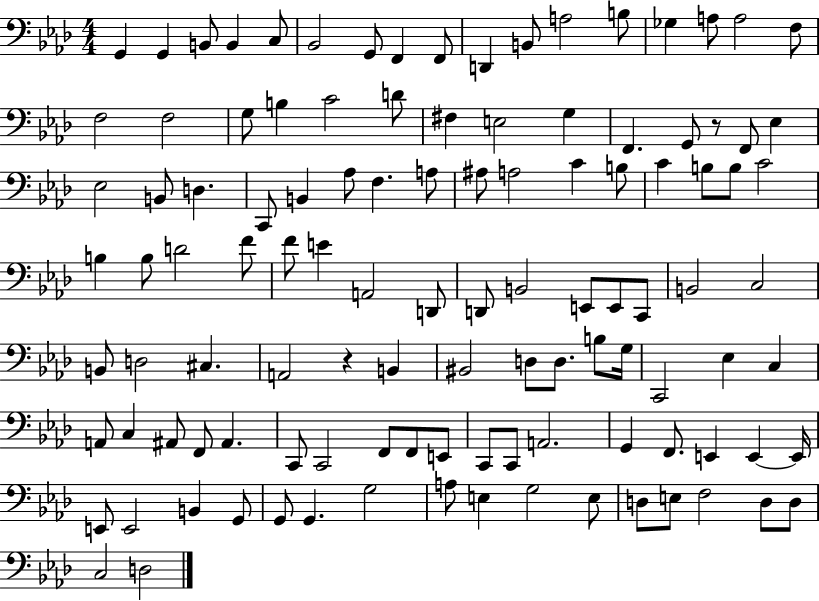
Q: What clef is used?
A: bass